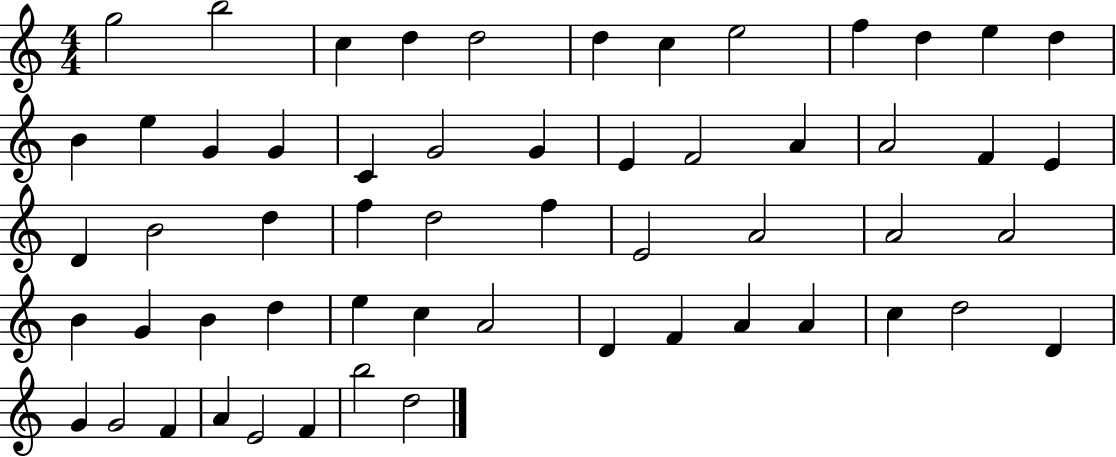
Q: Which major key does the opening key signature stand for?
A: C major